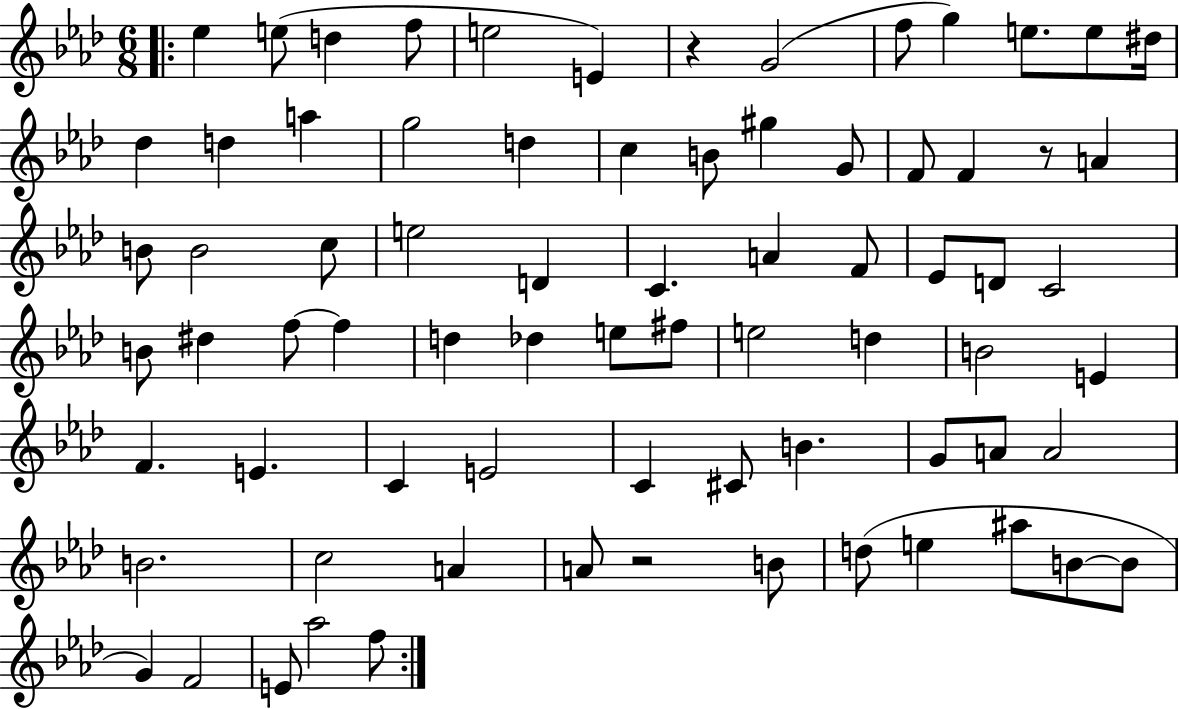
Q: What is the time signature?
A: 6/8